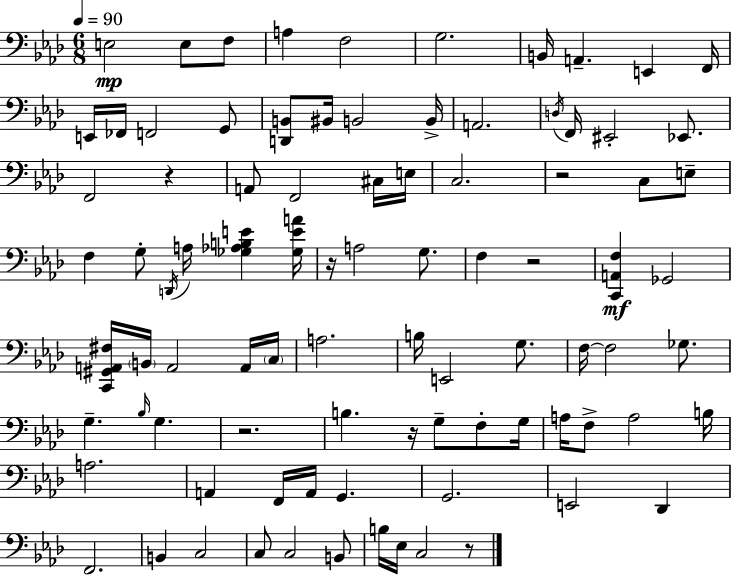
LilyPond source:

{
  \clef bass
  \numericTimeSignature
  \time 6/8
  \key aes \major
  \tempo 4 = 90
  e2\mp e8 f8 | a4 f2 | g2. | b,16 a,4.-- e,4 f,16 | \break e,16 fes,16 f,2 g,8 | <d, b,>8 bis,16 b,2 b,16-> | a,2. | \acciaccatura { d16 } f,16 eis,2-. ees,8. | \break f,2 r4 | a,8 f,2 cis16 e16 | c2. | r2 c8 e8-- | \break f4 g8-. \acciaccatura { d,16 } a16 <ges aes b e'>4 <ges e' a'>16 | r16 a2 g8. | f4 r2 | <c, a, f>4\mf ges,2 | \break <c, gis, a, fis>16 \parenthesize b,16 a,2 a,16 \parenthesize c16 | a2. | b16 e,2 g8. | f16~ f2 ges8. | \break g4.-- \grace { bes16 } g4. | r2. | b4. r16 g8-- f8-. g16 | a16 f8-> a2 b16 | \break a2. | a,4 f,16 a,16 g,4. | g,2. | e,2 des,4 | \break f,2. | b,4 c2 | c8 c2 b,8 | b16 ees16 c2 r8 | \break \bar "|."
}